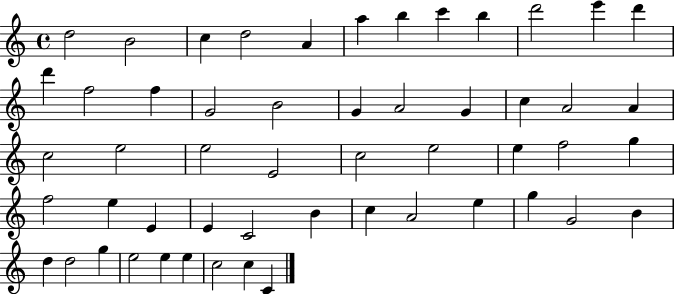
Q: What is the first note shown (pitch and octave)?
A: D5